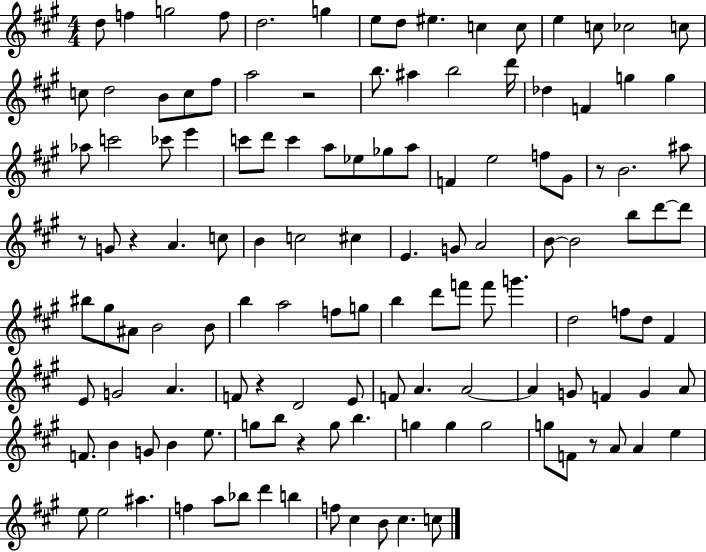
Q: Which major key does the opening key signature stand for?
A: A major